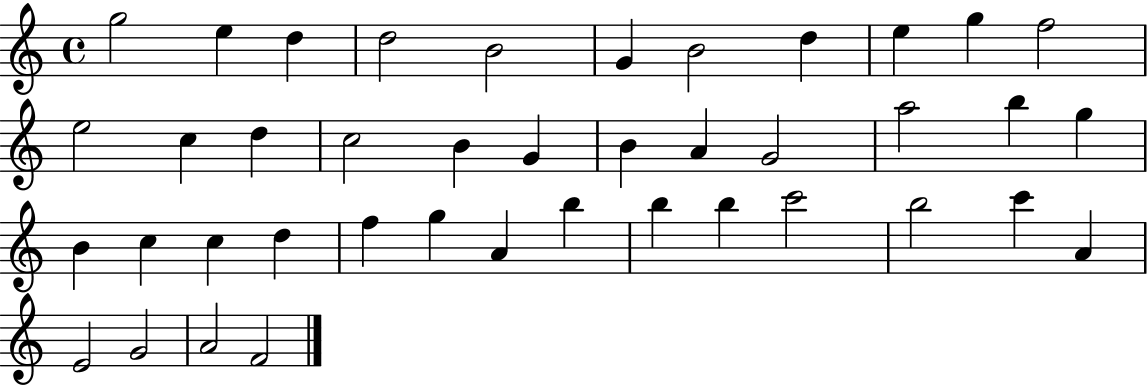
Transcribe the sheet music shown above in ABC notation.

X:1
T:
M:C
L:1/8
K:C
g4 e2 d2 | d4 B4 | G2 B4 d2 | e2 g2 f4 |
e4 c2 d2 | c4 B2 G2 | B2 A2 G4 | a4 b2 g2 |
B2 c2 c2 d2 | f2 g2 A2 b2 | b2 b2 c'4 | b4 c'2 A2 |
E4 G4 | A4 F4 |]